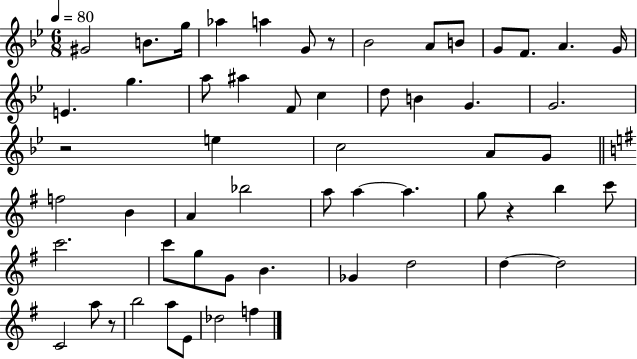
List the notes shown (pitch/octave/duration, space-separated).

G#4/h B4/e. G5/s Ab5/q A5/q G4/e R/e Bb4/h A4/e B4/e G4/e F4/e. A4/q. G4/s E4/q. G5/q. A5/e A#5/q F4/e C5/q D5/e B4/q G4/q. G4/h. R/h E5/q C5/h A4/e G4/e F5/h B4/q A4/q Bb5/h A5/e A5/q A5/q. G5/e R/q B5/q C6/e C6/h. C6/e G5/e G4/e B4/q. Gb4/q D5/h D5/q D5/h C4/h A5/e R/e B5/h A5/e E4/e Db5/h F5/q